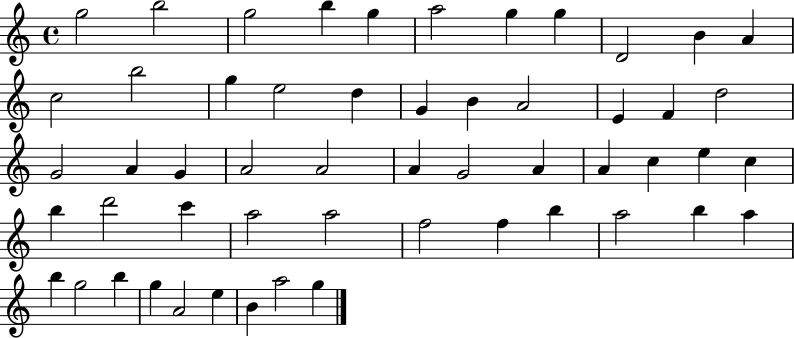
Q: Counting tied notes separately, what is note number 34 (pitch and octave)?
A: C5